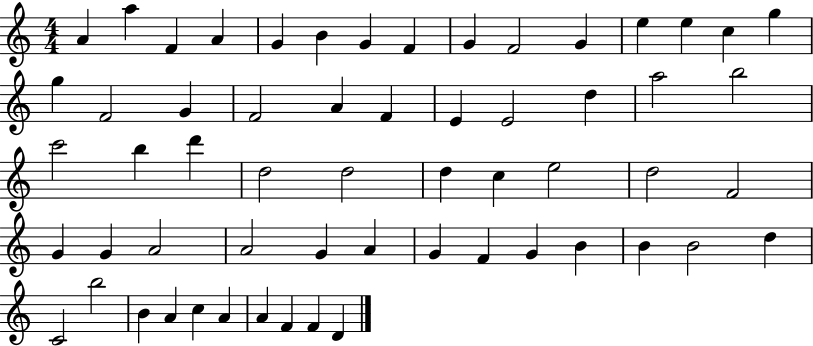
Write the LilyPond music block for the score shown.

{
  \clef treble
  \numericTimeSignature
  \time 4/4
  \key c \major
  a'4 a''4 f'4 a'4 | g'4 b'4 g'4 f'4 | g'4 f'2 g'4 | e''4 e''4 c''4 g''4 | \break g''4 f'2 g'4 | f'2 a'4 f'4 | e'4 e'2 d''4 | a''2 b''2 | \break c'''2 b''4 d'''4 | d''2 d''2 | d''4 c''4 e''2 | d''2 f'2 | \break g'4 g'4 a'2 | a'2 g'4 a'4 | g'4 f'4 g'4 b'4 | b'4 b'2 d''4 | \break c'2 b''2 | b'4 a'4 c''4 a'4 | a'4 f'4 f'4 d'4 | \bar "|."
}